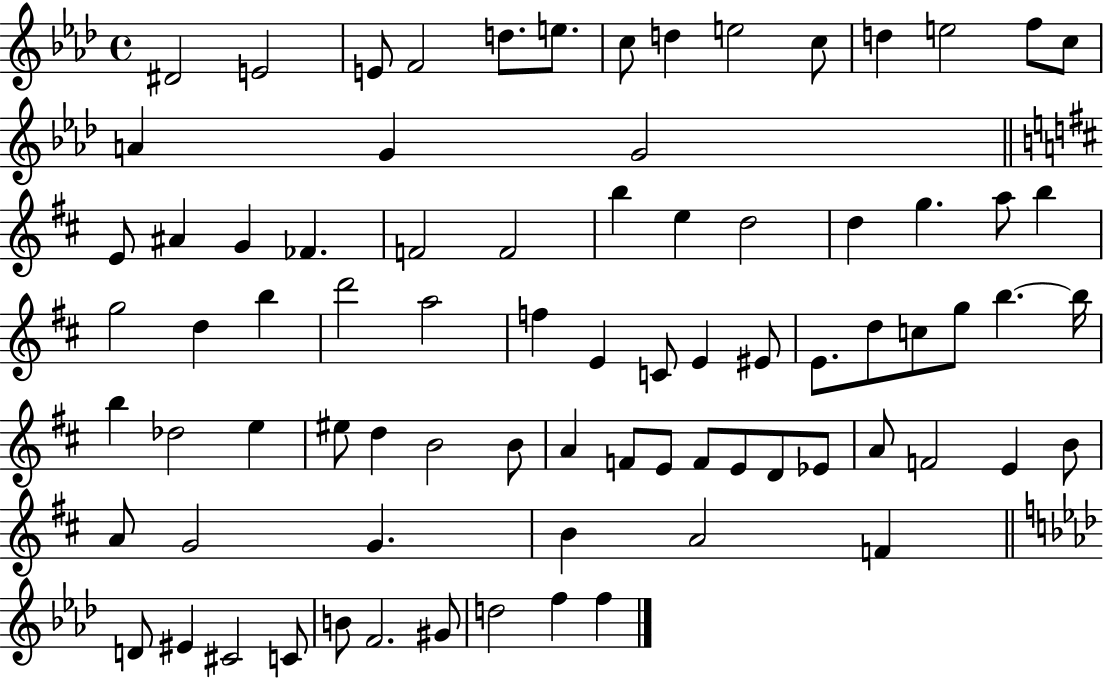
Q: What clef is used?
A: treble